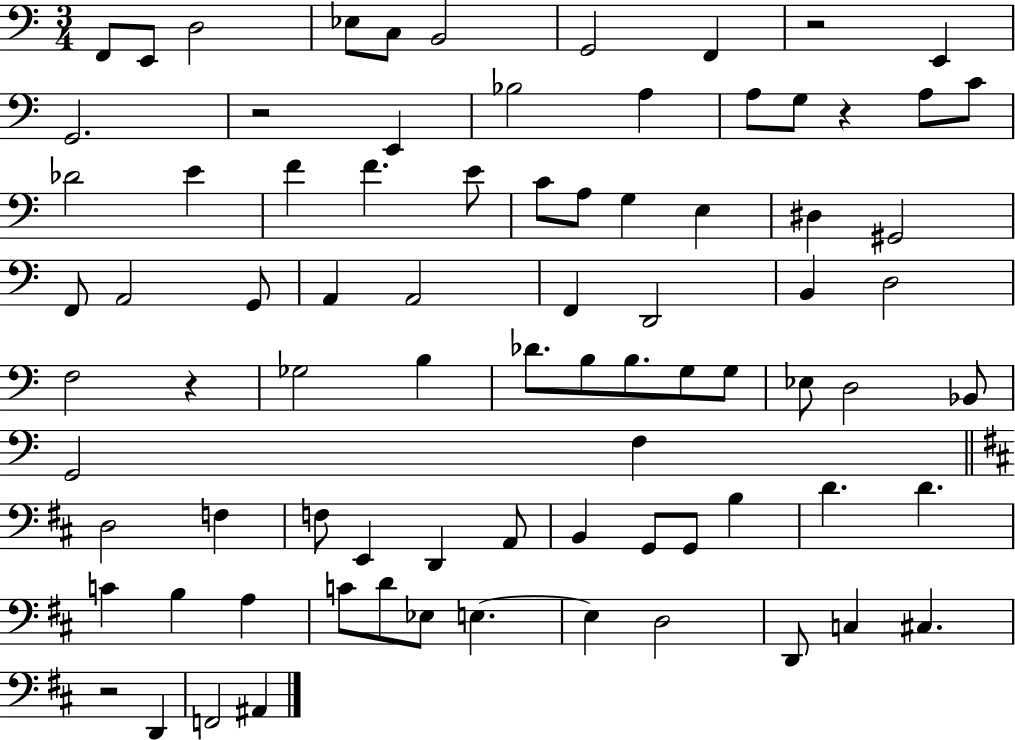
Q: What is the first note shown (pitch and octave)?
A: F2